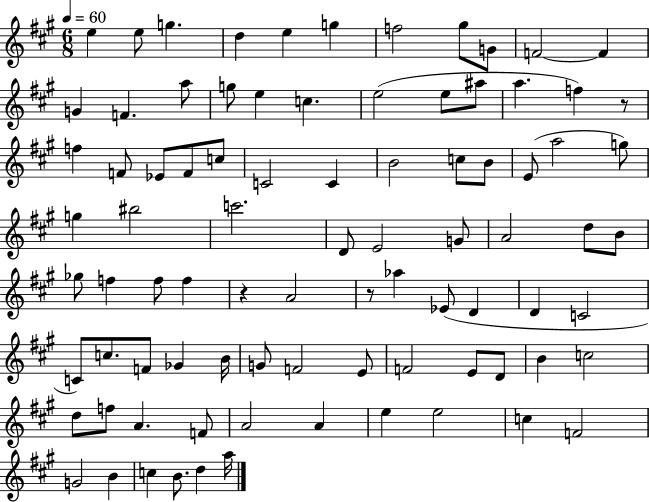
X:1
T:
M:6/8
L:1/8
Q:1/4=60
K:A
e2 e =g3 | d2 e2 =g2 | =f4 g =G | =F4- =F2 |
=G2 =F3 a | =g e2 =c3 | (e4 e ^a | a3 =f2) z |
=f2 =F _E =F =c | =C4 =C2 | B4 =c B | (E a4 =g) |
=g2 ^b4 | =c'6 | D E4 =G | A4 d B |
_g =f2 =f =f2 | z2 A4 | z _a2 (_E D2 | D2 =C4 |
=C) =c3/2 =F _G2 B/2 | =G =F4 E | =F4 E D | B2 =c4 |
d =f A3 =F | A4 A2 | e2 e4 | =c2 =F4 |
=G4 B2 | =c2 B3/2 d2 a/2 |]